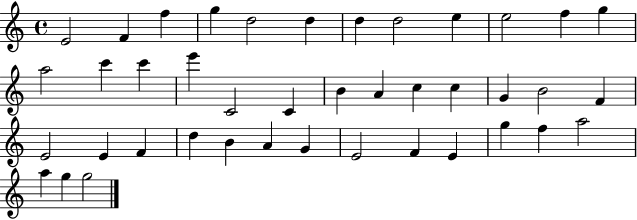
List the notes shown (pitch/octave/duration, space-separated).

E4/h F4/q F5/q G5/q D5/h D5/q D5/q D5/h E5/q E5/h F5/q G5/q A5/h C6/q C6/q E6/q C4/h C4/q B4/q A4/q C5/q C5/q G4/q B4/h F4/q E4/h E4/q F4/q D5/q B4/q A4/q G4/q E4/h F4/q E4/q G5/q F5/q A5/h A5/q G5/q G5/h